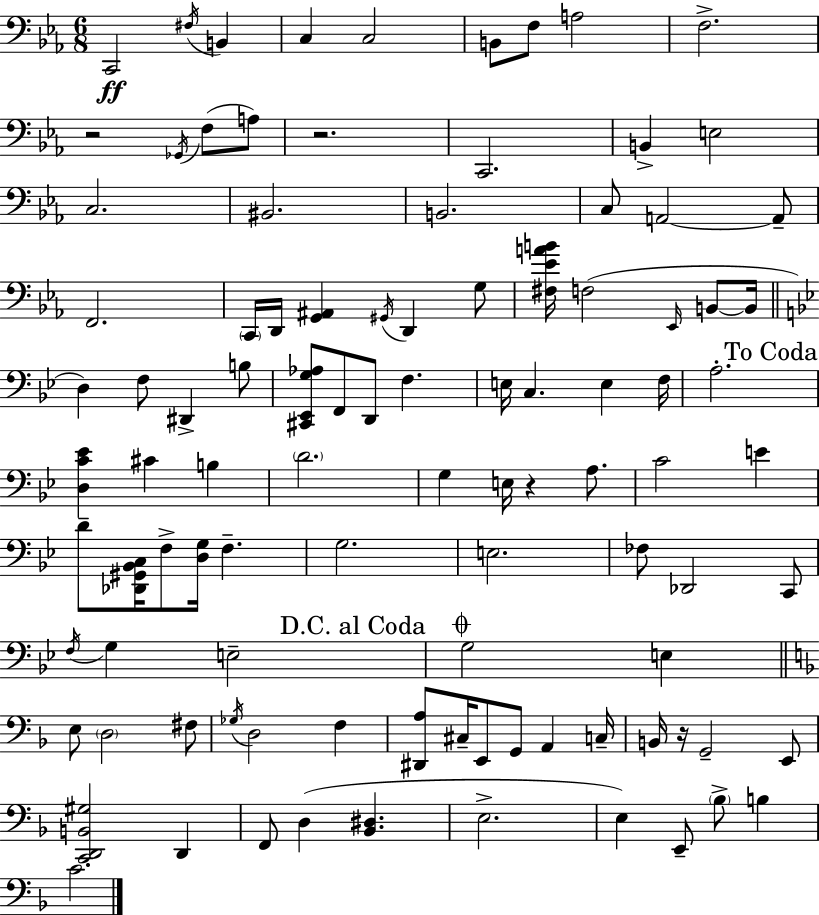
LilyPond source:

{
  \clef bass
  \numericTimeSignature
  \time 6/8
  \key c \minor
  c,2\ff \acciaccatura { fis16 } b,4 | c4 c2 | b,8 f8 a2 | f2.-> | \break r2 \acciaccatura { ges,16 }( f8 a8) | r2. | c,2. | b,4-> e2 | \break c2. | bis,2. | b,2. | c8 a,2~ a,8-- | \break f,2. | \parenthesize c,16 d,16 <g, ais,>4 \acciaccatura { gis,16 } d,4 g8 | <fis ees' a' b'>16 f2( \grace { ees,16 } b,8~ b,16 | \bar "||" \break \key g \minor d4) f8 dis,4-> b8 | <cis, ees, g aes>8 f,8 d,8 f4. | e16 c4. e4 f16 | a2.-. | \break \once \override Score.RehearsalMark.break-visibility = #begin-of-line-invisible \once \override Score.RehearsalMark.self-alignment-X = #RIGHT \mark "To Coda" <d c' ees'>4 cis'4 b4 | \parenthesize d'2. | g4 e16 r4 a8. | c'2 e'4 | \break d'8-- <des, gis, bes, c>16 f8-> <d g>16 f4.-- | g2. | e2. | fes8 des,2 c,8 | \break \acciaccatura { f16 } g4 e2-- | \once \override Score.RehearsalMark.break-visibility = #begin-of-line-invisible \once \override Score.RehearsalMark.self-alignment-X = #RIGHT \mark "D.C. al Coda" <>^\markup { \musicglyph "scripts.coda" } g2 e4 | \bar "||" \break \key f \major e8 \parenthesize d2 fis8 | \acciaccatura { ges16 } d2 f4 | <dis, a>8 cis16-- e,8 g,8 a,4 c16-- | b,16 r16 g,2-- e,8 | \break <c, d, b, gis>2 d,4 | f,8 d4( <bes, dis>4. | e2.-> | e4) e,8-- \parenthesize bes8-> b4 | \break c'2. | \bar "|."
}